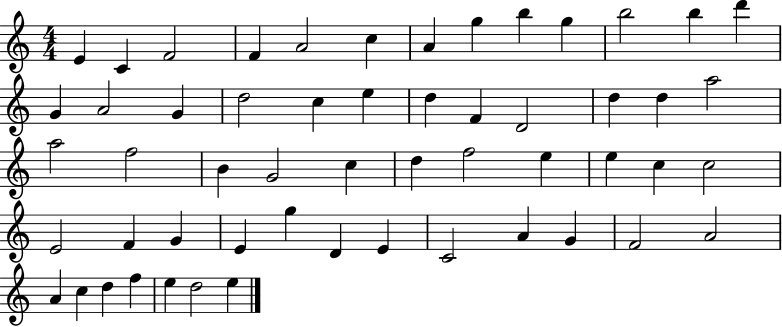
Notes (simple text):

E4/q C4/q F4/h F4/q A4/h C5/q A4/q G5/q B5/q G5/q B5/h B5/q D6/q G4/q A4/h G4/q D5/h C5/q E5/q D5/q F4/q D4/h D5/q D5/q A5/h A5/h F5/h B4/q G4/h C5/q D5/q F5/h E5/q E5/q C5/q C5/h E4/h F4/q G4/q E4/q G5/q D4/q E4/q C4/h A4/q G4/q F4/h A4/h A4/q C5/q D5/q F5/q E5/q D5/h E5/q